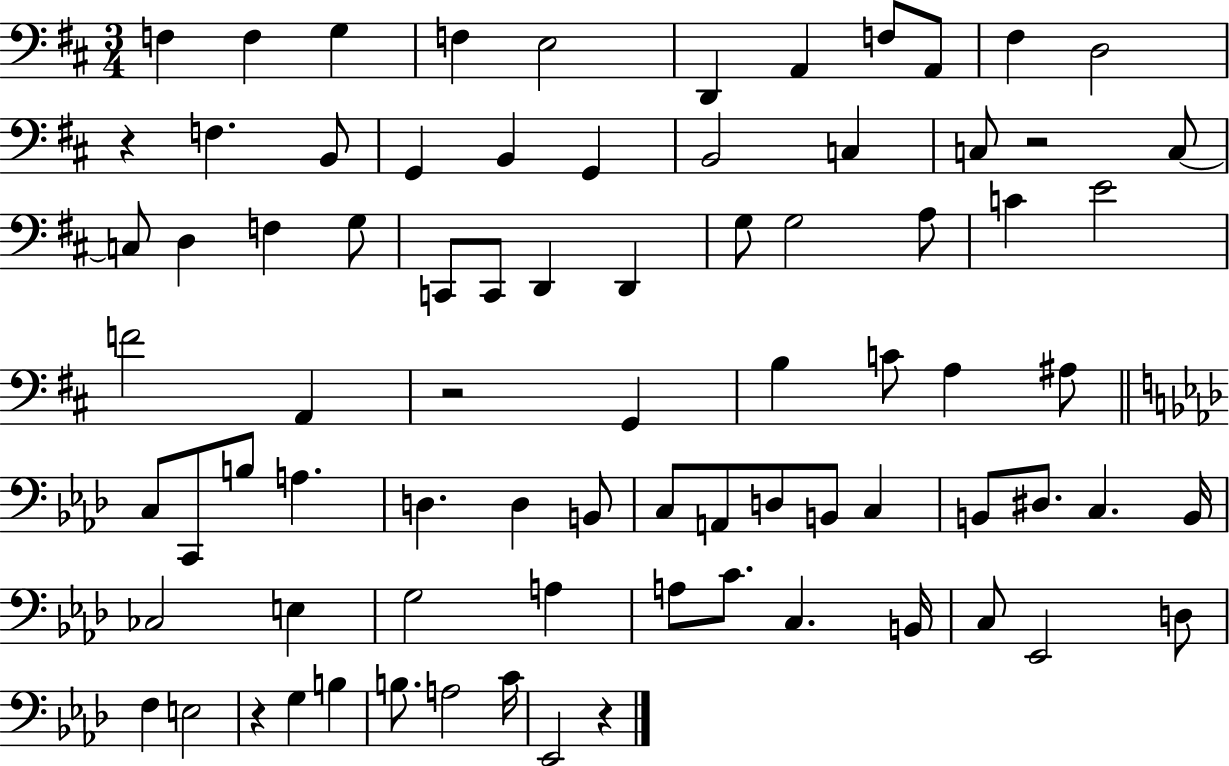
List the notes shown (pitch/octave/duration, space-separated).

F3/q F3/q G3/q F3/q E3/h D2/q A2/q F3/e A2/e F#3/q D3/h R/q F3/q. B2/e G2/q B2/q G2/q B2/h C3/q C3/e R/h C3/e C3/e D3/q F3/q G3/e C2/e C2/e D2/q D2/q G3/e G3/h A3/e C4/q E4/h F4/h A2/q R/h G2/q B3/q C4/e A3/q A#3/e C3/e C2/e B3/e A3/q. D3/q. D3/q B2/e C3/e A2/e D3/e B2/e C3/q B2/e D#3/e. C3/q. B2/s Cb3/h E3/q G3/h A3/q A3/e C4/e. C3/q. B2/s C3/e Eb2/h D3/e F3/q E3/h R/q G3/q B3/q B3/e. A3/h C4/s Eb2/h R/q